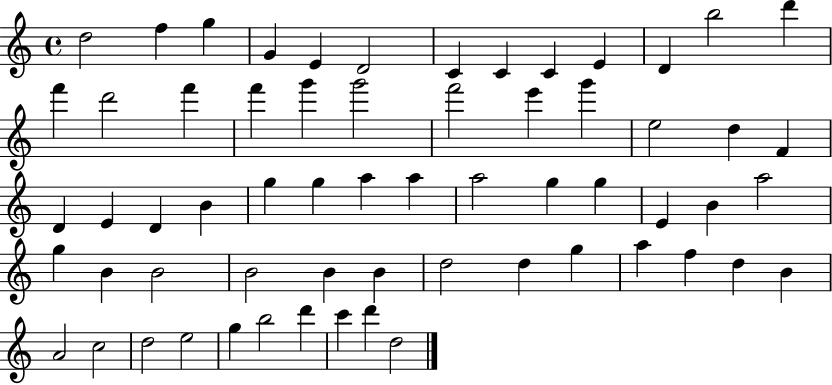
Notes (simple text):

D5/h F5/q G5/q G4/q E4/q D4/h C4/q C4/q C4/q E4/q D4/q B5/h D6/q F6/q D6/h F6/q F6/q G6/q G6/h F6/h E6/q G6/q E5/h D5/q F4/q D4/q E4/q D4/q B4/q G5/q G5/q A5/q A5/q A5/h G5/q G5/q E4/q B4/q A5/h G5/q B4/q B4/h B4/h B4/q B4/q D5/h D5/q G5/q A5/q F5/q D5/q B4/q A4/h C5/h D5/h E5/h G5/q B5/h D6/q C6/q D6/q D5/h